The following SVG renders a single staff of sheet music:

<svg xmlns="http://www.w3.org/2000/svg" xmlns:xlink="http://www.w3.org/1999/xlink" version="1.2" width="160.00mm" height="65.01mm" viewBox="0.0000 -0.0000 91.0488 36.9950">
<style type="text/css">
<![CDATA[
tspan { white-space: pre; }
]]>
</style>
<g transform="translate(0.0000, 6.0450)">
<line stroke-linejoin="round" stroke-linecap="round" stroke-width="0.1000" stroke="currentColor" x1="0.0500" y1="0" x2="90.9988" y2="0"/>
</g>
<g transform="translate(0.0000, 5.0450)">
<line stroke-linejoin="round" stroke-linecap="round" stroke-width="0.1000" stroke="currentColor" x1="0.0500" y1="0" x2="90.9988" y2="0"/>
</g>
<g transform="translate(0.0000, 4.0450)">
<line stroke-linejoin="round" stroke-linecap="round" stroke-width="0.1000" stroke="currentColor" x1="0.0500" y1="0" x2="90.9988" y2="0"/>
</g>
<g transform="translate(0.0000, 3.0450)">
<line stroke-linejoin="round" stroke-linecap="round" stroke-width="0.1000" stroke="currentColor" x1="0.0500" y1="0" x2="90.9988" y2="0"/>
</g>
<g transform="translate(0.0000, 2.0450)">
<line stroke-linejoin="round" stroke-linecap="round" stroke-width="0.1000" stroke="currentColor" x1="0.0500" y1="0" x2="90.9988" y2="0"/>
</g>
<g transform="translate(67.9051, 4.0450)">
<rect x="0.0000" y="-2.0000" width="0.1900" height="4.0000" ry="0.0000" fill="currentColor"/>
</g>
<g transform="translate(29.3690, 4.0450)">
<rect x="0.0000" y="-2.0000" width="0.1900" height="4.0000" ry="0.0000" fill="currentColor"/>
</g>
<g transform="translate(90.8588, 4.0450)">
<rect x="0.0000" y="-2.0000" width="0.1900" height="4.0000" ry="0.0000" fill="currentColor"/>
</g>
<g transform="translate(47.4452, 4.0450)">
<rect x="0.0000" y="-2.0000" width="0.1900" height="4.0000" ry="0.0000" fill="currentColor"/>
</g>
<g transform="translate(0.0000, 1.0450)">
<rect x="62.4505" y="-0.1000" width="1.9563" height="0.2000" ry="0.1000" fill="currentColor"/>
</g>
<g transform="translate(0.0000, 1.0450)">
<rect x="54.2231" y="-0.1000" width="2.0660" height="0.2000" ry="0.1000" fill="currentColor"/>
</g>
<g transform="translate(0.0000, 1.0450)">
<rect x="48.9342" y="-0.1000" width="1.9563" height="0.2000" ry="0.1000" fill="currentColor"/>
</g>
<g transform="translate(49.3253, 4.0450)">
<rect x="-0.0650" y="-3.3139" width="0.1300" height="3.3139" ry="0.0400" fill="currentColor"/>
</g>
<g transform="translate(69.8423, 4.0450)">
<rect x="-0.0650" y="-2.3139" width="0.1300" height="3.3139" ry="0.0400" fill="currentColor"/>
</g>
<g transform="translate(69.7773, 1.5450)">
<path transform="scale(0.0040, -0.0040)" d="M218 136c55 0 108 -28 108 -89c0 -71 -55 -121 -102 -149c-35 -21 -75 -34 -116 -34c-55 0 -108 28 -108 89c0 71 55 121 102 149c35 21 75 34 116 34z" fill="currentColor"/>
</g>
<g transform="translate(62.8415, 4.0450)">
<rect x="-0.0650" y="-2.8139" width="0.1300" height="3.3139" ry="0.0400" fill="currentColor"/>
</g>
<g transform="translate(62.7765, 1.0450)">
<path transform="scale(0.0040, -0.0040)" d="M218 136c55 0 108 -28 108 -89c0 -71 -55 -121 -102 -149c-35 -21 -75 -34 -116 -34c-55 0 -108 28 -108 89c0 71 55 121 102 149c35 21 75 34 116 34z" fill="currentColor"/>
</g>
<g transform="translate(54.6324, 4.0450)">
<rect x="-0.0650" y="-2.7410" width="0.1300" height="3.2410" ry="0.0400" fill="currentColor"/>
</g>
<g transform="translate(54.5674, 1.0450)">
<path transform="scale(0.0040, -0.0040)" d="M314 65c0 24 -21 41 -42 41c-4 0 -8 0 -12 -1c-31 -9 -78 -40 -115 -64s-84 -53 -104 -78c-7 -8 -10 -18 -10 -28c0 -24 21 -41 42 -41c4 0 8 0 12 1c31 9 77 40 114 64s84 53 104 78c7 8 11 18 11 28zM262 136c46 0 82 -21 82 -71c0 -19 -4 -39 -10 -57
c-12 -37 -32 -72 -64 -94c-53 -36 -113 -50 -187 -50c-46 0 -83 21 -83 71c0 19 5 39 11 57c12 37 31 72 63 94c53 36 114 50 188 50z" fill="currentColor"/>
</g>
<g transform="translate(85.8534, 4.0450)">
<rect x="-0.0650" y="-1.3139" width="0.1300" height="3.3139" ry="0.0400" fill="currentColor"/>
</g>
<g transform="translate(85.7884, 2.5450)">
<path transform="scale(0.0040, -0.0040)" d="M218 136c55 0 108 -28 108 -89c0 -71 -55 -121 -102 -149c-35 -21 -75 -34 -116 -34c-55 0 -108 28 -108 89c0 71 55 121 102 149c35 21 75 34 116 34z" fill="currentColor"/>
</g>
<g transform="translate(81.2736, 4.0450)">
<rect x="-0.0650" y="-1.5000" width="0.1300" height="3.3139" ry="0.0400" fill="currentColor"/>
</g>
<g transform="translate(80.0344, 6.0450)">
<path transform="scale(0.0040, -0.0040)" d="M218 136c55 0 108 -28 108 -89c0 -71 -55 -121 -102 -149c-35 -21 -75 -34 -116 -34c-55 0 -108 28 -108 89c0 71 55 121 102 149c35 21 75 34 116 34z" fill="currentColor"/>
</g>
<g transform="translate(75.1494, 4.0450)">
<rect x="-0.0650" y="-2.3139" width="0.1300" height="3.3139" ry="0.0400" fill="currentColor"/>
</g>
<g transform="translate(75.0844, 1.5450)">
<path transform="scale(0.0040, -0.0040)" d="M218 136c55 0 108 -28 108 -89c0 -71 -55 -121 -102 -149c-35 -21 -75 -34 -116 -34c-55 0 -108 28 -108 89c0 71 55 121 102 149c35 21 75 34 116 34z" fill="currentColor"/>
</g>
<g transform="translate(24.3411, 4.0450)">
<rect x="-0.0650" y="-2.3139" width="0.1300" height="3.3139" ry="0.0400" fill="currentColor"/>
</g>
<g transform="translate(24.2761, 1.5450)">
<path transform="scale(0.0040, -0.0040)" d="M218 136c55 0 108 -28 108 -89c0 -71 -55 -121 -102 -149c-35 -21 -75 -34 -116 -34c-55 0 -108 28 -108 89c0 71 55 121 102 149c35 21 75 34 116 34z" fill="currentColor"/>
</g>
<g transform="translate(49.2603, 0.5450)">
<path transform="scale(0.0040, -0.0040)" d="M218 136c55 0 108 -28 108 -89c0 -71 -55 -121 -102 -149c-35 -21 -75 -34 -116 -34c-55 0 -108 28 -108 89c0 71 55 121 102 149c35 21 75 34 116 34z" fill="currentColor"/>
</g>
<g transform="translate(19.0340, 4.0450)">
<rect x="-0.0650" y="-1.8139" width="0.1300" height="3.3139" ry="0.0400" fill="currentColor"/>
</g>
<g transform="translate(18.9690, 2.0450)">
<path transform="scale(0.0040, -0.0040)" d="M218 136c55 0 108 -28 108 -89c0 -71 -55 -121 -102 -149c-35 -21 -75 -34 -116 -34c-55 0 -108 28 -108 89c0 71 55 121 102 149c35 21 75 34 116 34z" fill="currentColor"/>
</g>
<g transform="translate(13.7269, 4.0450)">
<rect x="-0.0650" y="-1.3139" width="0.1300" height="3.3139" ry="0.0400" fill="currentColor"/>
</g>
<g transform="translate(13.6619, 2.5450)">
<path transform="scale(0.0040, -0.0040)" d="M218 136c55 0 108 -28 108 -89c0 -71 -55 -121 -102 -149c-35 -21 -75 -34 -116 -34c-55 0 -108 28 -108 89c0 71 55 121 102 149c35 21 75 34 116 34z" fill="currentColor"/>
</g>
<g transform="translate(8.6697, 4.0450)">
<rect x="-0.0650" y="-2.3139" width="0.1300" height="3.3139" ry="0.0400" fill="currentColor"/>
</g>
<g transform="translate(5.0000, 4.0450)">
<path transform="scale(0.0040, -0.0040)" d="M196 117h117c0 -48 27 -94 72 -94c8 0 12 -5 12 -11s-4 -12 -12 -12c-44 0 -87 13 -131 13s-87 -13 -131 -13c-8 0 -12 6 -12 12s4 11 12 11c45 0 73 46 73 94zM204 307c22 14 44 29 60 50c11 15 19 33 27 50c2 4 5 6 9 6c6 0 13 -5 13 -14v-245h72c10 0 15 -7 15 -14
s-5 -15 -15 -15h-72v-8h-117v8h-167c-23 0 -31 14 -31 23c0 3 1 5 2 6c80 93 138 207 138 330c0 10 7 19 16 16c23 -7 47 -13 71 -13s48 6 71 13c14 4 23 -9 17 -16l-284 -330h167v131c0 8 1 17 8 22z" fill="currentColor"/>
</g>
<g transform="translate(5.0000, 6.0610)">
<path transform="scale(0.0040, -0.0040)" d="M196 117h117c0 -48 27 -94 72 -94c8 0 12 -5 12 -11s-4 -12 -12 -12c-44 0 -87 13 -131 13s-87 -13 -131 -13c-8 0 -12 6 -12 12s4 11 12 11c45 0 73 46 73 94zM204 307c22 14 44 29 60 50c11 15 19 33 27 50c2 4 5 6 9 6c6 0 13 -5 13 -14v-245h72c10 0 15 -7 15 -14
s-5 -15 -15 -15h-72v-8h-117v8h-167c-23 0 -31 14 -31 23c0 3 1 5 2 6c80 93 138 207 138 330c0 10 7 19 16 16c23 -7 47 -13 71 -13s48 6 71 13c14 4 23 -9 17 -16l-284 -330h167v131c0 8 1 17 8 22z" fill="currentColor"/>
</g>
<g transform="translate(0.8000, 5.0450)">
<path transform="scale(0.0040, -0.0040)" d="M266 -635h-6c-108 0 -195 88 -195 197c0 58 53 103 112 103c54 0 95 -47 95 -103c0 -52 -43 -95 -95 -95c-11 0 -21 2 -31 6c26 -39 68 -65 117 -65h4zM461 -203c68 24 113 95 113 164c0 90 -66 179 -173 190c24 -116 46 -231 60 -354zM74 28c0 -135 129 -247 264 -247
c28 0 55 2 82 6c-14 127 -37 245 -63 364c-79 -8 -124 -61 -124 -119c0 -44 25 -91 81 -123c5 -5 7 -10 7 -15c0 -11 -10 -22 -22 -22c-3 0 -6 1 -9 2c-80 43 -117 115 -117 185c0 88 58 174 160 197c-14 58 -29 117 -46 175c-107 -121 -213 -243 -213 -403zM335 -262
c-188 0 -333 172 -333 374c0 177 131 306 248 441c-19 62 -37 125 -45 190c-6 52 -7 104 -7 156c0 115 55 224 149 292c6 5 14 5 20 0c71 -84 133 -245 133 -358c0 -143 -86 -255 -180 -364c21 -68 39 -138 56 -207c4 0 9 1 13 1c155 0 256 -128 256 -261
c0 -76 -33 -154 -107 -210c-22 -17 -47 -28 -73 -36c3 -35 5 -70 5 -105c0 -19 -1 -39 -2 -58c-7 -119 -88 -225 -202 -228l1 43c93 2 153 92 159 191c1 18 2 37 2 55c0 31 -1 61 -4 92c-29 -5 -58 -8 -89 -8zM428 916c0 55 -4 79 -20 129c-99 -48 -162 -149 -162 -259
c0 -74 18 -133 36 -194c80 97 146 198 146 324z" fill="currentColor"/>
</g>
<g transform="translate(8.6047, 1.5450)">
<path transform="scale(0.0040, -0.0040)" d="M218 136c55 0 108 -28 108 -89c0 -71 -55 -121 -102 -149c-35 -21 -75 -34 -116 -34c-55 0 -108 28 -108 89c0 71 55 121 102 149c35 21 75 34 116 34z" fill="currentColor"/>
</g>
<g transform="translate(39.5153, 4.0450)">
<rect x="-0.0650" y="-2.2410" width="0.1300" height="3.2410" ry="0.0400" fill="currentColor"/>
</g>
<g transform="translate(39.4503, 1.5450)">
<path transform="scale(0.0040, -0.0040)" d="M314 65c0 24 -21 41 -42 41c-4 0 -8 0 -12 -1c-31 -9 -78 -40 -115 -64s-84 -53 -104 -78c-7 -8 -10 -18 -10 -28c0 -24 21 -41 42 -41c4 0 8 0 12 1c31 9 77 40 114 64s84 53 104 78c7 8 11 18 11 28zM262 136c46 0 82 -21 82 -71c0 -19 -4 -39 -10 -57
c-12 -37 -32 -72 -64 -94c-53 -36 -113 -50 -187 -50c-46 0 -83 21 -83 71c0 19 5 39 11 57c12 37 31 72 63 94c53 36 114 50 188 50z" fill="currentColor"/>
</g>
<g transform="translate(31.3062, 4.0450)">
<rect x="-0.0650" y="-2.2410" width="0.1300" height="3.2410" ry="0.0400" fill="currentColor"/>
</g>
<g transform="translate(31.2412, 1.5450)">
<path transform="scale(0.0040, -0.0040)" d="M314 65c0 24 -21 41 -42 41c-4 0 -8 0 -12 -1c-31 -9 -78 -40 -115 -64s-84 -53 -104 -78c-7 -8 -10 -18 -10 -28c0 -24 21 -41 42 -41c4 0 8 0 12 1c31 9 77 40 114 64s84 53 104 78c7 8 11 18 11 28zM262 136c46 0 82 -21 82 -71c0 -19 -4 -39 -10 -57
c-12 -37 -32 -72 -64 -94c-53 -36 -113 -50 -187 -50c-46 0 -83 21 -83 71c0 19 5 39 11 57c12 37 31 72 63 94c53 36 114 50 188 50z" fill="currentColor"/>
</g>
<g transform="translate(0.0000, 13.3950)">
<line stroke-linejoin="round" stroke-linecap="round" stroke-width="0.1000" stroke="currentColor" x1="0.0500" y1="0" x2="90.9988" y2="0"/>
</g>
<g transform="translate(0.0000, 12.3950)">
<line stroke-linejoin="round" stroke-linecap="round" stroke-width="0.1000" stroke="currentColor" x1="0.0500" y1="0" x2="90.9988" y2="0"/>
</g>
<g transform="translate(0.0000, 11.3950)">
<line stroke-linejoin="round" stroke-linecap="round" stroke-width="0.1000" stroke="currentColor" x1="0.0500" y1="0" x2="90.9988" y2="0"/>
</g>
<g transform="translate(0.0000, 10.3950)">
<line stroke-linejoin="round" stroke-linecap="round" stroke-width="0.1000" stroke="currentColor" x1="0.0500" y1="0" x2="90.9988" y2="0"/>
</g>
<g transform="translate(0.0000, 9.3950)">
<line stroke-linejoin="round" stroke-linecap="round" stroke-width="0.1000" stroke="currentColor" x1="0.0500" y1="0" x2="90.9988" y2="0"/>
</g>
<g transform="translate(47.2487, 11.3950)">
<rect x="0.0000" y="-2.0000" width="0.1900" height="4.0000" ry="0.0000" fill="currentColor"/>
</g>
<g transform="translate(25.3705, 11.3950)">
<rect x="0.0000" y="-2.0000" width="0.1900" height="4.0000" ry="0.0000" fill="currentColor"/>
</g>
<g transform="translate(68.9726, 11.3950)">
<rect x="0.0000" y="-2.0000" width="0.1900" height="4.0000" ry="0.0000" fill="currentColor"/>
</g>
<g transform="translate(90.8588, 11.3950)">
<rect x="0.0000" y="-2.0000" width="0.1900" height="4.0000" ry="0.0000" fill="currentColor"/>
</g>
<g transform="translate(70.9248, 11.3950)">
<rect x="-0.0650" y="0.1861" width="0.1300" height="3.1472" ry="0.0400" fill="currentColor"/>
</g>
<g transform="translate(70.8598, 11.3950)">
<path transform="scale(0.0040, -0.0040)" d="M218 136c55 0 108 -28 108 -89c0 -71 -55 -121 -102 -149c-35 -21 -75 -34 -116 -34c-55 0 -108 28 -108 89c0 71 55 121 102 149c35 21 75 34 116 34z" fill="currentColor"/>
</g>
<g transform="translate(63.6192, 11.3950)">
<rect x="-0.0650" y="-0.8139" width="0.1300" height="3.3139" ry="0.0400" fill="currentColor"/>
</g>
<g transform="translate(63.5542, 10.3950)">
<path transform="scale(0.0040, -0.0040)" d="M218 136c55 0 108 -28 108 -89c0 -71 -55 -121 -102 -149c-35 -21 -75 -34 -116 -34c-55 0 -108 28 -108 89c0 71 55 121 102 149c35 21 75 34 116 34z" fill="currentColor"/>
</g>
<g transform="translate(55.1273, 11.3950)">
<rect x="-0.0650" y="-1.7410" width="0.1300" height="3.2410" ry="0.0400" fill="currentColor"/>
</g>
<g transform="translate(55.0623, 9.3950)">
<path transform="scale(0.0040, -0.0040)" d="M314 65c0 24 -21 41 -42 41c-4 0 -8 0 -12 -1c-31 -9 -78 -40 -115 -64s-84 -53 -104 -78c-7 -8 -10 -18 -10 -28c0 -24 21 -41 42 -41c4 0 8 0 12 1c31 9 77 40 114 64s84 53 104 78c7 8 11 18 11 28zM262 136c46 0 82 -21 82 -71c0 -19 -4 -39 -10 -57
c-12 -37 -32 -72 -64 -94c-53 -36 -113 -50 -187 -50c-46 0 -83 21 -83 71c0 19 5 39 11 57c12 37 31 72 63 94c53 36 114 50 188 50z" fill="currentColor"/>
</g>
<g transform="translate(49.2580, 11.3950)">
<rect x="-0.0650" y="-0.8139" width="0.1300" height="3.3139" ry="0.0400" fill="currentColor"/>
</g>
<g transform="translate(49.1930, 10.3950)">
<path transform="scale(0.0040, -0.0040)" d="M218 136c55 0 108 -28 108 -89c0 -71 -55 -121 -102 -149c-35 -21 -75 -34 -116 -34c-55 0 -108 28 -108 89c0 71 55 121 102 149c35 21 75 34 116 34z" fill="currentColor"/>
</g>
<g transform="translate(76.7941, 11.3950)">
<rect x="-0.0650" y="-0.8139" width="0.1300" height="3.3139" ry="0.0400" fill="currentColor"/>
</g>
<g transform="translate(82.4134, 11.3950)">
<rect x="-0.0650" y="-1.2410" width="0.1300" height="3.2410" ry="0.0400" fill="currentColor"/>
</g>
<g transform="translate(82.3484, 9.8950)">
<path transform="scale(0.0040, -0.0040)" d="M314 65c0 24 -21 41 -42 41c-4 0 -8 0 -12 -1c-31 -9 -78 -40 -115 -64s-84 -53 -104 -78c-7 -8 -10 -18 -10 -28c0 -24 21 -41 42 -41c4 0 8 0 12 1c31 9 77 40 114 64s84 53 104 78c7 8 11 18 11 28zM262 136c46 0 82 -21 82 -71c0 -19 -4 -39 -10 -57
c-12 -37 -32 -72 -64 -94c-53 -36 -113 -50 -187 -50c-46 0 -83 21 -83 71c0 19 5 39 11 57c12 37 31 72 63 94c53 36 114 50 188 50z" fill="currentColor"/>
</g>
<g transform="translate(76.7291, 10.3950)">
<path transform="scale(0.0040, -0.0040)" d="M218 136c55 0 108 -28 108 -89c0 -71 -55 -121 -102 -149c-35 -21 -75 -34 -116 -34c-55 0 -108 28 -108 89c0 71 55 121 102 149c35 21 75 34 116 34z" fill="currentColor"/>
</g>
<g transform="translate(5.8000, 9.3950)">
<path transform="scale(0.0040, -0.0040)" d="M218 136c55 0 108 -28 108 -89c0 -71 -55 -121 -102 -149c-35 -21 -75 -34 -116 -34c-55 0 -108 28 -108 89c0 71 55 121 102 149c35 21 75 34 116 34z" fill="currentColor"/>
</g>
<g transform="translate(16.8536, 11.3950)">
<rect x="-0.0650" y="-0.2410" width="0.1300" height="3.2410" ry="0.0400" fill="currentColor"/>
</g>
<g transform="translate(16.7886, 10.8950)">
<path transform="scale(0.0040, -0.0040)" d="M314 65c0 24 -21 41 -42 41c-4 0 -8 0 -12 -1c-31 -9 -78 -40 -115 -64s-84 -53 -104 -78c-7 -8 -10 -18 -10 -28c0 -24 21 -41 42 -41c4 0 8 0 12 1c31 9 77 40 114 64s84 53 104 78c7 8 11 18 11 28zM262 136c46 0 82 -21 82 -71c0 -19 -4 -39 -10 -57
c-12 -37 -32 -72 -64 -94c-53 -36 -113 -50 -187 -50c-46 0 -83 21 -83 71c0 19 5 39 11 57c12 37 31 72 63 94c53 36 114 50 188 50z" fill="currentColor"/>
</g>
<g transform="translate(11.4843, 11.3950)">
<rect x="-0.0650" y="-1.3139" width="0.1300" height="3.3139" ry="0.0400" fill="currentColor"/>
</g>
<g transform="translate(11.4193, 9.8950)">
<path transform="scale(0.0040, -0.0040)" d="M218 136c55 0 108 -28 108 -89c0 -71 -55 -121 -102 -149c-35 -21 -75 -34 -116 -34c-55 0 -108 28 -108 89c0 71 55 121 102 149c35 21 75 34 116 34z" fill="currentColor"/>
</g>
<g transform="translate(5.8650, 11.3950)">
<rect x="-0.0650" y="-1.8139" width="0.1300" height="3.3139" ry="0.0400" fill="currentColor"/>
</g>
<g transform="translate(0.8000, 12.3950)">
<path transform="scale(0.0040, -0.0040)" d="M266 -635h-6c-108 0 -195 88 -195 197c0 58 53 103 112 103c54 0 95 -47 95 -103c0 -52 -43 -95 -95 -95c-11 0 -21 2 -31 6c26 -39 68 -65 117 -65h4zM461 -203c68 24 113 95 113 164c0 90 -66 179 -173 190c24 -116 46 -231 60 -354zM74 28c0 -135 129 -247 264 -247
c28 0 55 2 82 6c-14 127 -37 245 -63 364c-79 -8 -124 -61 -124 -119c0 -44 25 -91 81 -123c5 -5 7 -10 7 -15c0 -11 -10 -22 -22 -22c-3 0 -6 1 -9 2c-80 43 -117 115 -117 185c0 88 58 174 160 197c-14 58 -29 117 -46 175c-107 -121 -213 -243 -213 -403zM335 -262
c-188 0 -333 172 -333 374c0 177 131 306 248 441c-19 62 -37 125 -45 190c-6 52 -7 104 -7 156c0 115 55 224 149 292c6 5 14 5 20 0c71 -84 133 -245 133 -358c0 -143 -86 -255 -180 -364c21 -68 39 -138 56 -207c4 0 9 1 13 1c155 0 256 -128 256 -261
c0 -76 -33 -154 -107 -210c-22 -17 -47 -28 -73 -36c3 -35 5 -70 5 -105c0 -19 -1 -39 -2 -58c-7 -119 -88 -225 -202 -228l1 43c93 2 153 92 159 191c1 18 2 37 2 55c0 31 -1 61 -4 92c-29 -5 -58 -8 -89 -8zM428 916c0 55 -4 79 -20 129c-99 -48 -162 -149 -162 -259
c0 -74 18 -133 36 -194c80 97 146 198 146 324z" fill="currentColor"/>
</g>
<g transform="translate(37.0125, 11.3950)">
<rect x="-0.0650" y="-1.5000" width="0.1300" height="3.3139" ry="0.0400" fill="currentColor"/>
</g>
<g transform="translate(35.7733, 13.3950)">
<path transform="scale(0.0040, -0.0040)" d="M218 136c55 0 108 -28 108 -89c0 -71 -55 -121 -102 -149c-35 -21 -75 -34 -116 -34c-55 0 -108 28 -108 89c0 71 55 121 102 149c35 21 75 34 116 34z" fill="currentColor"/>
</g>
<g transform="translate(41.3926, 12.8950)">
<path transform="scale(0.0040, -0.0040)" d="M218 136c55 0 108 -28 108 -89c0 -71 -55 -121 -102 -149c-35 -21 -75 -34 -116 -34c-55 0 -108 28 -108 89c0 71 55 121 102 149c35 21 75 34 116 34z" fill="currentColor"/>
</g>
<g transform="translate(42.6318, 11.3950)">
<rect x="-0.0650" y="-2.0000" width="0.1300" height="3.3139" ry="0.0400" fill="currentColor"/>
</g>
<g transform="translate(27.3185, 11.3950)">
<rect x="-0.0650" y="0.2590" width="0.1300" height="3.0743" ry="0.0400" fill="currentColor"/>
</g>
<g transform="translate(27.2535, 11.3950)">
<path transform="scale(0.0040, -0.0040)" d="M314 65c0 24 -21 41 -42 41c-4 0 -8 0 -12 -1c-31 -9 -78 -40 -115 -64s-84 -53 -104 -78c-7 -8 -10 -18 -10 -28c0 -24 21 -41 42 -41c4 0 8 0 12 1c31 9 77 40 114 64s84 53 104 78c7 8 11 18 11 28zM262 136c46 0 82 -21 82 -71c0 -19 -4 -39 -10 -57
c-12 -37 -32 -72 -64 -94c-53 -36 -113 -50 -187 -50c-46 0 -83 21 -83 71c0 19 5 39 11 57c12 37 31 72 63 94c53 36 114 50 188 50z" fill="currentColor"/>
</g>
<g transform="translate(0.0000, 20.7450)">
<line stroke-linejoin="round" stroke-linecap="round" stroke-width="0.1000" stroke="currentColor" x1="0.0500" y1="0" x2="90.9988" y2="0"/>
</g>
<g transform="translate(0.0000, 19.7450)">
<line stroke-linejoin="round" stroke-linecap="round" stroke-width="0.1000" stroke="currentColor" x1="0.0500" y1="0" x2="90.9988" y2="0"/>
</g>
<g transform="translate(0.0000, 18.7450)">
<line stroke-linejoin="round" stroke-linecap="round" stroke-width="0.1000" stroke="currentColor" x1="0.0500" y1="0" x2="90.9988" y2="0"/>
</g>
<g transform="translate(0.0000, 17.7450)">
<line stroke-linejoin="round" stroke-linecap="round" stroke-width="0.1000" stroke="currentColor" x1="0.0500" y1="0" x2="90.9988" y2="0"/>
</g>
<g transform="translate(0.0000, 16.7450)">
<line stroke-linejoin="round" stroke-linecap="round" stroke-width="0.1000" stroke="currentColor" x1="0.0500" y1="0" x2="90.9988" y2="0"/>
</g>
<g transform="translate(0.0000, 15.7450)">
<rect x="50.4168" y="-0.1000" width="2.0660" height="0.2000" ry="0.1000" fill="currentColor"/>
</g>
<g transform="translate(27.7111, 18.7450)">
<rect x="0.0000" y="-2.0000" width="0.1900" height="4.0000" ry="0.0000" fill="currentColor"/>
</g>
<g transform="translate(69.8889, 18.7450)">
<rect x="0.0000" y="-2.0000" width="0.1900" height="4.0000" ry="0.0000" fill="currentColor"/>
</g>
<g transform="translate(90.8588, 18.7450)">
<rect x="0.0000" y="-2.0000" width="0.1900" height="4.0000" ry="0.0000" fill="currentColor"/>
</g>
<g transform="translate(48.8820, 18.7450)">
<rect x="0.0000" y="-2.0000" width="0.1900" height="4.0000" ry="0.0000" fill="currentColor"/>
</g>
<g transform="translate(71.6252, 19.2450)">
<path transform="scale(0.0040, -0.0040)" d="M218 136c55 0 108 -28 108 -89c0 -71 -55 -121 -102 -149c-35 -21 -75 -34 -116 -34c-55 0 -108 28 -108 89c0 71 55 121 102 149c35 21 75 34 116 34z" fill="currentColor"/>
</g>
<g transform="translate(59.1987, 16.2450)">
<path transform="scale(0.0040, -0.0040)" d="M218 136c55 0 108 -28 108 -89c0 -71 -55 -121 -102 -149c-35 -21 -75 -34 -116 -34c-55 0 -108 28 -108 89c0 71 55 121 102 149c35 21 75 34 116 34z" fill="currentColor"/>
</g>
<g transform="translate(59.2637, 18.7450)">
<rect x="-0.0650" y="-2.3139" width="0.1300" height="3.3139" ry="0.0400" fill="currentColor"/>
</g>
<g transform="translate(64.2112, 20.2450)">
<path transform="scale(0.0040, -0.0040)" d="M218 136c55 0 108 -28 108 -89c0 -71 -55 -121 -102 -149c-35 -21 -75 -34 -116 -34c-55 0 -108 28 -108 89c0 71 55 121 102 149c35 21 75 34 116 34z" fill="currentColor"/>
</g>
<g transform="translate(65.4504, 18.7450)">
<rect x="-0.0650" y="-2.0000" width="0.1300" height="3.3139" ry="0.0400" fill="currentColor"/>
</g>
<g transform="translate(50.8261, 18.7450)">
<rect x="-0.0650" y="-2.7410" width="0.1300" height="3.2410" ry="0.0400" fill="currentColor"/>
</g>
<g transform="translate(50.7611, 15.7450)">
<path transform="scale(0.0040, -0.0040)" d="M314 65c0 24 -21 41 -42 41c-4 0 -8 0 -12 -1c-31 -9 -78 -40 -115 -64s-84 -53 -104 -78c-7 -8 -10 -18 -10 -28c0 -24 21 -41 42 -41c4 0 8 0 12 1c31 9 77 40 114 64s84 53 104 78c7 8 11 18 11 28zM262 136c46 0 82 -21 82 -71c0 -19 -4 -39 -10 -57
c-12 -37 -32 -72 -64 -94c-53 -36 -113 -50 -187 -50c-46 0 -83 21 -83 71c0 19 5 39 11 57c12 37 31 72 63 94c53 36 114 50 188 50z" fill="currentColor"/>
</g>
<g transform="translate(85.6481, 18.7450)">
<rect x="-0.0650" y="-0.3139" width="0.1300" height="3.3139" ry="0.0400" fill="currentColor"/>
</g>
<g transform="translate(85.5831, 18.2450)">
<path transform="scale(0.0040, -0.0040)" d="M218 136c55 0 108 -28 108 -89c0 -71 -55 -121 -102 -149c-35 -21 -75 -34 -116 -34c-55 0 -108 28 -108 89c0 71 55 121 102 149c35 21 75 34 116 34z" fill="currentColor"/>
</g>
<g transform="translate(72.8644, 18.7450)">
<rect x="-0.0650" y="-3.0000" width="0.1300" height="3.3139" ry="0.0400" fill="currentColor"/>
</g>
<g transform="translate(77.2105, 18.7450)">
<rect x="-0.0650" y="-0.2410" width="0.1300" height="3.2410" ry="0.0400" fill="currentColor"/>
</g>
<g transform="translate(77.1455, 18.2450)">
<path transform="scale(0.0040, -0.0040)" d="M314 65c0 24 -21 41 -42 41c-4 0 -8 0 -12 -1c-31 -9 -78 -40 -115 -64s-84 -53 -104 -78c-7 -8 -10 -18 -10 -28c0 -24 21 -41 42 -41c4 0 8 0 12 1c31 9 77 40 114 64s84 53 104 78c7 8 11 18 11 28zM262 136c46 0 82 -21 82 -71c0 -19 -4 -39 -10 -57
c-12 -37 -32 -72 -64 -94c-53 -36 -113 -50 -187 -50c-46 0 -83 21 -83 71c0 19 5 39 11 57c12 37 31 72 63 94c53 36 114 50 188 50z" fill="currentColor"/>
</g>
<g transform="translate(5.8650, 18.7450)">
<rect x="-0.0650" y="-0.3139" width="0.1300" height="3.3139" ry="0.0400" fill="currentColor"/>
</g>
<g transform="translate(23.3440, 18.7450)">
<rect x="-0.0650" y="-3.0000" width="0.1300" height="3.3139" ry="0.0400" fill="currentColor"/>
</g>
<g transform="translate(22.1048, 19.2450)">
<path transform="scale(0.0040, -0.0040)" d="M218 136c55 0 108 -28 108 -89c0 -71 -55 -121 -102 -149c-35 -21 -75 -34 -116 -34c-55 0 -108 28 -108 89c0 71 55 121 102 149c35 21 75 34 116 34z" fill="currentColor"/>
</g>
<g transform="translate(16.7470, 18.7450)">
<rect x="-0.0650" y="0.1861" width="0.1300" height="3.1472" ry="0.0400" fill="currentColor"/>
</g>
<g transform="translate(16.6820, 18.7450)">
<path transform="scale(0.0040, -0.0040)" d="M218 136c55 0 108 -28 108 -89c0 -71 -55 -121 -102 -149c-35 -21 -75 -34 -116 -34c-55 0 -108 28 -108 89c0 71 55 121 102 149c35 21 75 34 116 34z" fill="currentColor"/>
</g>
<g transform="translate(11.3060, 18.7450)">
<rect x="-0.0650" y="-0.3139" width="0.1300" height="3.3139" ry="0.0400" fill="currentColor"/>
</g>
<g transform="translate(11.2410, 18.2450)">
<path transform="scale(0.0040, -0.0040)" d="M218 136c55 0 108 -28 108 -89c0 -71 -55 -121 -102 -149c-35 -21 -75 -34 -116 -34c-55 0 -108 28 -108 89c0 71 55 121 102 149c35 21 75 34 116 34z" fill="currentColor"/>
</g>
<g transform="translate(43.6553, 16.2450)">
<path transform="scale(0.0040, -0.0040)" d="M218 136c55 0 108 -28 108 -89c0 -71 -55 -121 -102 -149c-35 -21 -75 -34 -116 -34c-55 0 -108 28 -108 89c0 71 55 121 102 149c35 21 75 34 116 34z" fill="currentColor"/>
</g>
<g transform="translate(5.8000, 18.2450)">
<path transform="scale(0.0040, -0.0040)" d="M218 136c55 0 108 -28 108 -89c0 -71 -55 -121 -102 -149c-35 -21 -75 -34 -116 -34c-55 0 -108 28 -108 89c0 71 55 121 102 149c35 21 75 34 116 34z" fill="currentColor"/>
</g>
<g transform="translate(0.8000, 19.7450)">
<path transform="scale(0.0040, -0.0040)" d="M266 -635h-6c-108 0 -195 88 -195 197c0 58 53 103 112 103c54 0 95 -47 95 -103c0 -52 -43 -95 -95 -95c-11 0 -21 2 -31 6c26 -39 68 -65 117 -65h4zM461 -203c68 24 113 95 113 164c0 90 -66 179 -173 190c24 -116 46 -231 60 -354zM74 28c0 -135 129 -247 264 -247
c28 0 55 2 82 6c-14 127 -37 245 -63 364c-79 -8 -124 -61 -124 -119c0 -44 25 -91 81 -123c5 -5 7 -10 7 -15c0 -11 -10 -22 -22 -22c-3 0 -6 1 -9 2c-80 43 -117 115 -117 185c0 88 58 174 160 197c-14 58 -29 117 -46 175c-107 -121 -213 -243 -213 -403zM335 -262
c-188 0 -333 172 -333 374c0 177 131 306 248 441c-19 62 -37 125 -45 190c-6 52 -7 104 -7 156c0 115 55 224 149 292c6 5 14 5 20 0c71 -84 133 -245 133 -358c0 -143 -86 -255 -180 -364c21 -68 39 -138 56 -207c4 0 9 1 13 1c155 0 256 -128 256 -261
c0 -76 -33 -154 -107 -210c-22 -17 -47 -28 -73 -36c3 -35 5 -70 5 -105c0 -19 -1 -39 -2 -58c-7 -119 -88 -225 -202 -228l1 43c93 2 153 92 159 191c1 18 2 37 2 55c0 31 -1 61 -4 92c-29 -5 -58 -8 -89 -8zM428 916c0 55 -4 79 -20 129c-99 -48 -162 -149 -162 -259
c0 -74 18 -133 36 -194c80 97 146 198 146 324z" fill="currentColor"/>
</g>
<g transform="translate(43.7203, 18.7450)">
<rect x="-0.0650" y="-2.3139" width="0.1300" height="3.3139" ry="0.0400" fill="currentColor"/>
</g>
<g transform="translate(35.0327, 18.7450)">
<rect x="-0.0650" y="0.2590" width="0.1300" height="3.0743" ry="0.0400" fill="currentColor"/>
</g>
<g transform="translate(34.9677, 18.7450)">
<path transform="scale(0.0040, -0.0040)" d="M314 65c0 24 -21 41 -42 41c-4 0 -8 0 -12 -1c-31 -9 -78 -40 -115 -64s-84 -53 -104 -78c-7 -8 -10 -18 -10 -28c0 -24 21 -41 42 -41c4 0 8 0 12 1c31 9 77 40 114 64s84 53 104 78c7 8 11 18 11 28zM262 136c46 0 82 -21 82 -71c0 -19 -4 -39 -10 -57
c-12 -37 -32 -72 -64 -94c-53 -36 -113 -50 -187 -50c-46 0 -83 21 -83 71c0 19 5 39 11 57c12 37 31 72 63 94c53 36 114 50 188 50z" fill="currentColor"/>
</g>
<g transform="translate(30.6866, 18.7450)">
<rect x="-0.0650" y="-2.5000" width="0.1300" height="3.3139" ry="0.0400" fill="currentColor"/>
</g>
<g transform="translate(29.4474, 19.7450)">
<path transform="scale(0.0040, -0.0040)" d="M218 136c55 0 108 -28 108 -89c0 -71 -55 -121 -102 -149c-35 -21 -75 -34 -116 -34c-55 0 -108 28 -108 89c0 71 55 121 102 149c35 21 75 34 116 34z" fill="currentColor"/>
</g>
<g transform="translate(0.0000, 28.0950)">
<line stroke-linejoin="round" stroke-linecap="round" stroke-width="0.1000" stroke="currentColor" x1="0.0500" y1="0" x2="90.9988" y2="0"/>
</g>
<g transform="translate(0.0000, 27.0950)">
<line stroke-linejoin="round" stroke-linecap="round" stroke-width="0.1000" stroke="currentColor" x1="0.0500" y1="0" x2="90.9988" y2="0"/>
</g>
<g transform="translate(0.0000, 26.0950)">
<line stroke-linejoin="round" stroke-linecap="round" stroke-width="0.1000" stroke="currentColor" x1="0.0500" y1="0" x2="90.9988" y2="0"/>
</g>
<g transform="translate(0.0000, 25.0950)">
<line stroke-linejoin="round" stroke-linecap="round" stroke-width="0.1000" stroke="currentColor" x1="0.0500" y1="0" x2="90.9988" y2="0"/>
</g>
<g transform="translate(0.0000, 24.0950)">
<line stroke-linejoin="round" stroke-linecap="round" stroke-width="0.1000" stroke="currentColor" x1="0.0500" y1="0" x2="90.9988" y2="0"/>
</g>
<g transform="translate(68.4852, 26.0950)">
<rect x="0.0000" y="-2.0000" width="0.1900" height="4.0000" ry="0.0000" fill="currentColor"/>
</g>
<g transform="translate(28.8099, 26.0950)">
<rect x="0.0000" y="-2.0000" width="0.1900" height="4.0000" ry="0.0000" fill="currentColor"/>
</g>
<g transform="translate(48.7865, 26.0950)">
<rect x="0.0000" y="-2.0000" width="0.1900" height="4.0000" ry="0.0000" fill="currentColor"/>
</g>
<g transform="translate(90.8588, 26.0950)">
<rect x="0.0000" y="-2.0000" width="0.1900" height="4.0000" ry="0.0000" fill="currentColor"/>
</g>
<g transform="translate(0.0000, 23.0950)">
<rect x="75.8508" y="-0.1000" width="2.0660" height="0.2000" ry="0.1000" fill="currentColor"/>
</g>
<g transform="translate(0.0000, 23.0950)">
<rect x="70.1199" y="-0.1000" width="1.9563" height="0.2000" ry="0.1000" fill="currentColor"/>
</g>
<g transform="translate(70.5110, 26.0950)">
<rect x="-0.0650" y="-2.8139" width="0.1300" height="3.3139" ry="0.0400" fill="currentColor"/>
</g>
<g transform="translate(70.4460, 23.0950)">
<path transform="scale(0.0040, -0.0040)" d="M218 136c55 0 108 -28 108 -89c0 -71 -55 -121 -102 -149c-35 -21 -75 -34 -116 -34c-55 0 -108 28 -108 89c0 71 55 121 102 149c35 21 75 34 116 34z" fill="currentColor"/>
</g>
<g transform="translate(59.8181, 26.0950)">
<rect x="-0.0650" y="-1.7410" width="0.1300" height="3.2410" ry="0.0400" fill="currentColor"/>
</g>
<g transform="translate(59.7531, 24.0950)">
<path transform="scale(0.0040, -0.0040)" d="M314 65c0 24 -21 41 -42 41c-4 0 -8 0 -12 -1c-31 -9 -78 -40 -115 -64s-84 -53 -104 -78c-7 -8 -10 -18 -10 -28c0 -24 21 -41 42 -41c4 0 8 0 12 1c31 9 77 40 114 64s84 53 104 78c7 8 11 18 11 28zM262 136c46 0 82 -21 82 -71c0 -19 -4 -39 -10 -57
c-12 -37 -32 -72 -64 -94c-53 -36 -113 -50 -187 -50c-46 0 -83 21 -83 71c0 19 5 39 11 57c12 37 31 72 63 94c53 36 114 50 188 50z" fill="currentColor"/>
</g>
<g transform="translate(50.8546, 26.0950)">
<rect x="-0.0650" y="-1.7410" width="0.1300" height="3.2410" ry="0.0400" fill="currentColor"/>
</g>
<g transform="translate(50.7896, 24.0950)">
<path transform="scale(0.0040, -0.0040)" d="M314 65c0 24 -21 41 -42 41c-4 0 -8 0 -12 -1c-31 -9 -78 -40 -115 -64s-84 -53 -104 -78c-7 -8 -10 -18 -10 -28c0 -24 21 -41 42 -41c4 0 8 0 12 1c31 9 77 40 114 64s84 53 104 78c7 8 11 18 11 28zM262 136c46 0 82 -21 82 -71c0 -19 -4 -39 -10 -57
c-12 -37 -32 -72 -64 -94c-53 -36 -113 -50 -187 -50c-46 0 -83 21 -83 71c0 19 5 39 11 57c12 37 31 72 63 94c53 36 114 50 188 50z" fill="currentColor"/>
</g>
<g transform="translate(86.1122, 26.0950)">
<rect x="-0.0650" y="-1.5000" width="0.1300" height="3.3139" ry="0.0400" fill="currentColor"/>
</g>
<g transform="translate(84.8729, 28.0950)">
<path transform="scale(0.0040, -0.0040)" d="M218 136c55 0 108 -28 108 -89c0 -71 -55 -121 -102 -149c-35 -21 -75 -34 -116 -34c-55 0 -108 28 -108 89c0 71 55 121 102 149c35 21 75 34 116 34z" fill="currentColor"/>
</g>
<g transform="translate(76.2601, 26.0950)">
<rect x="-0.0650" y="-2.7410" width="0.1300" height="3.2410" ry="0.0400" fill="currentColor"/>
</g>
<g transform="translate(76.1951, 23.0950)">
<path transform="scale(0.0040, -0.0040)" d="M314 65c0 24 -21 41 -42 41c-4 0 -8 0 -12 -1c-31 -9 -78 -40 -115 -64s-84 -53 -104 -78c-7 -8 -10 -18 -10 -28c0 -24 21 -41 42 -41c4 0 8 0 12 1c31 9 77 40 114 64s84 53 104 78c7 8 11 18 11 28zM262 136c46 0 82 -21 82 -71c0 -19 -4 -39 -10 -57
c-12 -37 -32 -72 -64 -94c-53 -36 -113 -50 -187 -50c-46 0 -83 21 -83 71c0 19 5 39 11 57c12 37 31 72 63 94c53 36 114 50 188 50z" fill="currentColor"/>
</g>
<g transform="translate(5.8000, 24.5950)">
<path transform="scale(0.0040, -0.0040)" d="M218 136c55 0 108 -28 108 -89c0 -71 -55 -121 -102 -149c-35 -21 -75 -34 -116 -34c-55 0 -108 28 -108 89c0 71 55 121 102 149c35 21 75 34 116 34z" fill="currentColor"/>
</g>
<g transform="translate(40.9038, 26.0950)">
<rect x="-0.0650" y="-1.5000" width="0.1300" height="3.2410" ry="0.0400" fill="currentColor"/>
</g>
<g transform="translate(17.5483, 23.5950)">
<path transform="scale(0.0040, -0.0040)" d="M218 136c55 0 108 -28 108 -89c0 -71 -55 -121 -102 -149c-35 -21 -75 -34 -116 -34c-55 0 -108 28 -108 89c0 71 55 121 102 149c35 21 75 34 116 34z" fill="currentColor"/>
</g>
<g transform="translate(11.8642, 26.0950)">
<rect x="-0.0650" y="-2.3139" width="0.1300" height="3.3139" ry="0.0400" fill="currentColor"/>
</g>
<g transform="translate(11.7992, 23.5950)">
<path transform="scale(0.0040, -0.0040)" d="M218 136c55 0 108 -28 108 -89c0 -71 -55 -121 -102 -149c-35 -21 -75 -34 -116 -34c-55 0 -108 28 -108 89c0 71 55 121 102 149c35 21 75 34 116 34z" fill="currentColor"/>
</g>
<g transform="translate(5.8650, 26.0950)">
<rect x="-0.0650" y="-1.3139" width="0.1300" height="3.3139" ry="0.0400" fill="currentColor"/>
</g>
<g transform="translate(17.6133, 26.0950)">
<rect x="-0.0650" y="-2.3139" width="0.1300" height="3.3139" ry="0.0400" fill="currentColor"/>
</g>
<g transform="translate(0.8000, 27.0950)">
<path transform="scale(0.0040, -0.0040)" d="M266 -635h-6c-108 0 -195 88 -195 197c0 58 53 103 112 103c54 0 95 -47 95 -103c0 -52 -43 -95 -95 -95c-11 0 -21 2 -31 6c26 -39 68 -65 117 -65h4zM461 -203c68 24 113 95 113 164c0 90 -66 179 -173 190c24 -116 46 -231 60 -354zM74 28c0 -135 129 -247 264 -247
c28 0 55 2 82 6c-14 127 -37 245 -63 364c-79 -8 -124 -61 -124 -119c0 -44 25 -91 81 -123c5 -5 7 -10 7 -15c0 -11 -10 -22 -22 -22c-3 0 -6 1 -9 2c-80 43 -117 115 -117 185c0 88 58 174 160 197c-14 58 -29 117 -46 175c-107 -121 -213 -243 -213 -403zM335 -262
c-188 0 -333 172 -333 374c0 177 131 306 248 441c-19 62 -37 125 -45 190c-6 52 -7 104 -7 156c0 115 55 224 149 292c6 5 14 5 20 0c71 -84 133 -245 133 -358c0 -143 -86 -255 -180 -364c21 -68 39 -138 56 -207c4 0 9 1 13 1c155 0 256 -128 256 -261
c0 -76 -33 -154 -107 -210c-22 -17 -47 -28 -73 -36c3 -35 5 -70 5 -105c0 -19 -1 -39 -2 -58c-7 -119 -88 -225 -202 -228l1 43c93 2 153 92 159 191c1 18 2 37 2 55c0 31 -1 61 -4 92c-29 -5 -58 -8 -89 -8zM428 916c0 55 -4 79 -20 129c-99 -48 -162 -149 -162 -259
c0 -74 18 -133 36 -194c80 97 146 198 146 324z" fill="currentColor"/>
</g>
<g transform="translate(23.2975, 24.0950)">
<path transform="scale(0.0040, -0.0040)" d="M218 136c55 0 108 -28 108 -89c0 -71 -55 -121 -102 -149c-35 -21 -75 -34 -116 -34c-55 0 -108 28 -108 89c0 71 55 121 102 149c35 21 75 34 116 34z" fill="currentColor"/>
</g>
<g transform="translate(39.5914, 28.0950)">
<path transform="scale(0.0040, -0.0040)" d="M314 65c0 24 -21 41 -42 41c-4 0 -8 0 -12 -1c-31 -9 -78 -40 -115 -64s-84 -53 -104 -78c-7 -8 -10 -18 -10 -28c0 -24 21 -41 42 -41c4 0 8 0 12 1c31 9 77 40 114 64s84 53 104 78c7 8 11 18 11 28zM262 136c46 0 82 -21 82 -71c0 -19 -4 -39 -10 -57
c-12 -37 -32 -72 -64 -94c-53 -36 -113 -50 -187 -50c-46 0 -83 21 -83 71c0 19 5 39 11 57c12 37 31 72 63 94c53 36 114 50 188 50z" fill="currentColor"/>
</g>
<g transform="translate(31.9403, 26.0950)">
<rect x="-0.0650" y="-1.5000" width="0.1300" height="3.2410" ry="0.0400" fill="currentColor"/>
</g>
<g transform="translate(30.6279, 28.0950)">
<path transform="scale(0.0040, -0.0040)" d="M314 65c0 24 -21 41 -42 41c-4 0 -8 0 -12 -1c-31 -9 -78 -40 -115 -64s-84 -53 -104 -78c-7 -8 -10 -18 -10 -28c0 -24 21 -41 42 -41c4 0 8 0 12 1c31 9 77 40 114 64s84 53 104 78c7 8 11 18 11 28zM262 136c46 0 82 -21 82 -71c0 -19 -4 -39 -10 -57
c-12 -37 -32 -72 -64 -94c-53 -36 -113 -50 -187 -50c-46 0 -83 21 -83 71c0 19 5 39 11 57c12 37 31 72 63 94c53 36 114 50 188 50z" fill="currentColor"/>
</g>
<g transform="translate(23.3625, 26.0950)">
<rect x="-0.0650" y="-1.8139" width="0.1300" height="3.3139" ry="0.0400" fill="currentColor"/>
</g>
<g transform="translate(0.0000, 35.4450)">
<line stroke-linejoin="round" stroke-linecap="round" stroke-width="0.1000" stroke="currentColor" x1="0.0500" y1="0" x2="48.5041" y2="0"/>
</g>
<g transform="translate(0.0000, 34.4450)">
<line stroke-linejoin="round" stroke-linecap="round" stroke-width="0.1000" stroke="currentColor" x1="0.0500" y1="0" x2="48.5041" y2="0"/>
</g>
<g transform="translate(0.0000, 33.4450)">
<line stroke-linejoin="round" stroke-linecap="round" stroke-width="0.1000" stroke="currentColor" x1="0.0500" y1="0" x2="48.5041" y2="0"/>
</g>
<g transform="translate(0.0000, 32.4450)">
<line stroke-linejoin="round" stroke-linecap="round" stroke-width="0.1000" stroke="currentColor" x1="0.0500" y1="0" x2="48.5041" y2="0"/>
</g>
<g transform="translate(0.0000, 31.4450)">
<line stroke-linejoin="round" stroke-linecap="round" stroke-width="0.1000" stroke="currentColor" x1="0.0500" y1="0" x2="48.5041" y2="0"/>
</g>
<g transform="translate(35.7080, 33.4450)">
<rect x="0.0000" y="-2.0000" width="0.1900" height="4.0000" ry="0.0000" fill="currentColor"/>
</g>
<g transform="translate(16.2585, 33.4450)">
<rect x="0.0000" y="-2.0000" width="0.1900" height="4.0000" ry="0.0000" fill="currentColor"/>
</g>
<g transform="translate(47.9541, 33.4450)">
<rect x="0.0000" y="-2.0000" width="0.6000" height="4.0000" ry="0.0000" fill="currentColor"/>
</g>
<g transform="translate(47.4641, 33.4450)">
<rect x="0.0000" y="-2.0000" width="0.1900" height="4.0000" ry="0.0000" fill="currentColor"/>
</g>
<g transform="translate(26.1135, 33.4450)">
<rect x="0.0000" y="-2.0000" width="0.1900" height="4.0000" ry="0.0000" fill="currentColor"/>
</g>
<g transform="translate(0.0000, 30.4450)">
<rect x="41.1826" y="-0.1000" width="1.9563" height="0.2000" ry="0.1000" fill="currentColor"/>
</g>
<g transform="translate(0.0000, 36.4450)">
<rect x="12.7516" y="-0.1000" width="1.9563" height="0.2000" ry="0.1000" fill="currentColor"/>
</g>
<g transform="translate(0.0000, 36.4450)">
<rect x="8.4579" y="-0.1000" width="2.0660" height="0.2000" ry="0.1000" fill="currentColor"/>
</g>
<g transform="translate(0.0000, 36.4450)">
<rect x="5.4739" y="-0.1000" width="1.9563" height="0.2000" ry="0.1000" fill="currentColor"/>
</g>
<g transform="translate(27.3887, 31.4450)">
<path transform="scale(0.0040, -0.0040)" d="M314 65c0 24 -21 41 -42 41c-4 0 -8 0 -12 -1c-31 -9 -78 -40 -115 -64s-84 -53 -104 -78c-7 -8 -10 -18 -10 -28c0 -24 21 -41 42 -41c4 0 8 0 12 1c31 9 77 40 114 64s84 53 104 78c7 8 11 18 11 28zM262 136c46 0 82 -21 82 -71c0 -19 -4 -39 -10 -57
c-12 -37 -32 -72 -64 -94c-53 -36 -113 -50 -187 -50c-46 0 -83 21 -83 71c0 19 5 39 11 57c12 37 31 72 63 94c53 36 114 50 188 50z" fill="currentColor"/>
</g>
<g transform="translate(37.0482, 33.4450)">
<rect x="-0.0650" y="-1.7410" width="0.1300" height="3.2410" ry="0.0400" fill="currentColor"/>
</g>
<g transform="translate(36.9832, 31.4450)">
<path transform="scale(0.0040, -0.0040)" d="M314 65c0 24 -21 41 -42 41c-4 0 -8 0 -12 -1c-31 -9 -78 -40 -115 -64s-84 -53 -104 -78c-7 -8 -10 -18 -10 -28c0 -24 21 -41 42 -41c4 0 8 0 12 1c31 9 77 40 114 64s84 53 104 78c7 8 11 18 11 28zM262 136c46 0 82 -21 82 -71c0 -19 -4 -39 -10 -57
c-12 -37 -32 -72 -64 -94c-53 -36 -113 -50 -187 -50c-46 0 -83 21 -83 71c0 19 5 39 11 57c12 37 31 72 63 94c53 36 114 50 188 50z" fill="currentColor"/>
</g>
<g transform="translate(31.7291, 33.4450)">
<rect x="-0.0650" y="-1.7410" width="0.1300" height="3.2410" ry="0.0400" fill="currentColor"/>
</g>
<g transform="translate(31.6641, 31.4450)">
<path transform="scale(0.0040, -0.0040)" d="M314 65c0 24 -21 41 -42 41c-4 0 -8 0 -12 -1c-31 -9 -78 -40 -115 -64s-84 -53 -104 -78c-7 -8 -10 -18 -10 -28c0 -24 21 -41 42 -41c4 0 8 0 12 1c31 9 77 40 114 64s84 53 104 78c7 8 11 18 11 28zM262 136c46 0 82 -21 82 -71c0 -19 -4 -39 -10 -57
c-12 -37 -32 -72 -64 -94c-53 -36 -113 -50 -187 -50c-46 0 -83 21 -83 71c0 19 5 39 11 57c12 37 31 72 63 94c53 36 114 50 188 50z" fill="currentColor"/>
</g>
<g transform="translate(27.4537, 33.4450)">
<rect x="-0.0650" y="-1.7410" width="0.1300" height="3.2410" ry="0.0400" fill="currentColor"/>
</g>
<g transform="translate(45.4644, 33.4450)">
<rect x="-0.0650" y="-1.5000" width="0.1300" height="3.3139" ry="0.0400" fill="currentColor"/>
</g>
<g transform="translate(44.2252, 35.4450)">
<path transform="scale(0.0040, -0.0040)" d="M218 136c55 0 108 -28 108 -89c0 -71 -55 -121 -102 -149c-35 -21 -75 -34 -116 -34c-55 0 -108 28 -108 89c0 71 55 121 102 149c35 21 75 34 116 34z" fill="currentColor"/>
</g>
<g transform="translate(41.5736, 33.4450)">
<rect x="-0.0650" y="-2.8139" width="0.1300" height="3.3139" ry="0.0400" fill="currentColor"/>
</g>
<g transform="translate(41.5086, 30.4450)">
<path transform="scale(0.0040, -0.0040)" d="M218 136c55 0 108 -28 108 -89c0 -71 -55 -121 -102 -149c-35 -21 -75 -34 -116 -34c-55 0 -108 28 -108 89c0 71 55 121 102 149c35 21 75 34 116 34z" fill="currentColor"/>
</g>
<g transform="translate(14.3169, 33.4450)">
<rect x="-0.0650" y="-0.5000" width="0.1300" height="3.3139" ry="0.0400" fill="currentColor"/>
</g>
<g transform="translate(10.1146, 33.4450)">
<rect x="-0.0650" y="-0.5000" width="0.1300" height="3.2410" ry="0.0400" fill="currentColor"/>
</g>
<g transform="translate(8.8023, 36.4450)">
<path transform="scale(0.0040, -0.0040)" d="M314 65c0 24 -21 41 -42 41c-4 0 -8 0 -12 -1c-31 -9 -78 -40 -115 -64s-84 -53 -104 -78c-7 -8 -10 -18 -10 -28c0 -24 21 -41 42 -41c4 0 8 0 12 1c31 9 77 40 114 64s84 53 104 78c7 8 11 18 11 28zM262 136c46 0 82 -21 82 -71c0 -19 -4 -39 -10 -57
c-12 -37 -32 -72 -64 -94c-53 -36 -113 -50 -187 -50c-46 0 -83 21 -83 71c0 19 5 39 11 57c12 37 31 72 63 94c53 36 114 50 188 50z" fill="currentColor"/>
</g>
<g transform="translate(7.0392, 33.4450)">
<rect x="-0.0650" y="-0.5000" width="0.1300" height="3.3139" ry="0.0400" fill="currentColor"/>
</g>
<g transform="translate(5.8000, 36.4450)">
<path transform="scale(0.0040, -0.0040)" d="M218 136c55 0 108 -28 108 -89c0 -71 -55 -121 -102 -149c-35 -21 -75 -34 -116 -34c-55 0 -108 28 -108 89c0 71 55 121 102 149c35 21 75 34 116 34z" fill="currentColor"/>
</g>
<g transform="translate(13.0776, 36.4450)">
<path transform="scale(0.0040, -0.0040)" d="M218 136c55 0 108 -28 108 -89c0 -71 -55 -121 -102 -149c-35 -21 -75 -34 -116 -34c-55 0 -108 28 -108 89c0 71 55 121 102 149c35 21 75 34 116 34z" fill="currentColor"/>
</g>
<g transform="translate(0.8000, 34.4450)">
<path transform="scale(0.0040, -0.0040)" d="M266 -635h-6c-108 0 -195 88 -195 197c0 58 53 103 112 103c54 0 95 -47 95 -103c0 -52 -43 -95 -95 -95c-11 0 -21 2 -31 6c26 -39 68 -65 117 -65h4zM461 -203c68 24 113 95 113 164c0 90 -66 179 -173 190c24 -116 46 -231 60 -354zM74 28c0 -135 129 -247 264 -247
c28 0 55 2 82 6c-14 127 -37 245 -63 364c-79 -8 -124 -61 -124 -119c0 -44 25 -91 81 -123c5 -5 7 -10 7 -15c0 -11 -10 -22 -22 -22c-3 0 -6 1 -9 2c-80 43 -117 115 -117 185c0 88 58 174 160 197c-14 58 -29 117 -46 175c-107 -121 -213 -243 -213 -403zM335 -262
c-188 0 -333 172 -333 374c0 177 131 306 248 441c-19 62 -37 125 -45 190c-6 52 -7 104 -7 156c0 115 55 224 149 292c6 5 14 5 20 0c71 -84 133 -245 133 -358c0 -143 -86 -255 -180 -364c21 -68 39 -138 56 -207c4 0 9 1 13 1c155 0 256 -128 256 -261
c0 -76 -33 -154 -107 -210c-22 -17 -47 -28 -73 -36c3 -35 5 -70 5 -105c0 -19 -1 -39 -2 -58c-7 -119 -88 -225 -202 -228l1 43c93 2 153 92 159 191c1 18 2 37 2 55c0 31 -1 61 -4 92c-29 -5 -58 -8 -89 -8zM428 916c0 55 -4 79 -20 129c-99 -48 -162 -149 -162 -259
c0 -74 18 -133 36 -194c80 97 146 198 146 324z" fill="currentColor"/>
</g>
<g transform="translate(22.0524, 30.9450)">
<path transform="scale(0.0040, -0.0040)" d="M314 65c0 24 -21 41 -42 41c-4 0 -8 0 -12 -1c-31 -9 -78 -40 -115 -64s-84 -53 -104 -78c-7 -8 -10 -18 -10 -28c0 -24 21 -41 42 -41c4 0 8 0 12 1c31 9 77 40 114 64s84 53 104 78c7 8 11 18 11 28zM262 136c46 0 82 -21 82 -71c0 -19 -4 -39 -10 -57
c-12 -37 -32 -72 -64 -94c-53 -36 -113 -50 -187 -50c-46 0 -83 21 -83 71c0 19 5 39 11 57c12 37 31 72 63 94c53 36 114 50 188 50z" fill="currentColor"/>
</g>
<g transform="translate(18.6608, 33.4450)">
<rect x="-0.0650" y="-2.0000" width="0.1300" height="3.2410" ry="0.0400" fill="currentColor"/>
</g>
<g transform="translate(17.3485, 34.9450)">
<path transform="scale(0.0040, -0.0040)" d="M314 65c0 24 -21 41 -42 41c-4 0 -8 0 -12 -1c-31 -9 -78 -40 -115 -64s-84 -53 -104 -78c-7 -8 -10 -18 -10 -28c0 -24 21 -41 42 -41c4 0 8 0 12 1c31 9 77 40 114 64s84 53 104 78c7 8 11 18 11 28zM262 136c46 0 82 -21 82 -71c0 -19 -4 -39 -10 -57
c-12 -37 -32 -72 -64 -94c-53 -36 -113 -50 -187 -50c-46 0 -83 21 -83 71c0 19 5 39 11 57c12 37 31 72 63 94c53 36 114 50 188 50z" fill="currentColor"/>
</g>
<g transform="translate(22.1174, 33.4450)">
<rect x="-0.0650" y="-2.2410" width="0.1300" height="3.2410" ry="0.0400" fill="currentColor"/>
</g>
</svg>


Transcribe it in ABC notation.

X:1
T:
M:4/4
L:1/8
K:C
g2 e2 f2 g2 | g4 g4 | b2 a4 a2 | g2 g2 E2 e2 |
f2 e2 c4 | B4 E2 F2 | d2 f4 d2 | B2 d2 e4 |
c2 c2 B2 A2 | G2 B4 g2 | a4 g2 F2 | A2 c4 c2 |
e2 g2 g2 f2 | E4 E4 | f4 f4 | a2 a4 E2 |
C2 C4 C2 | F4 g4 | f4 f4 | f4 a2 E2 |]